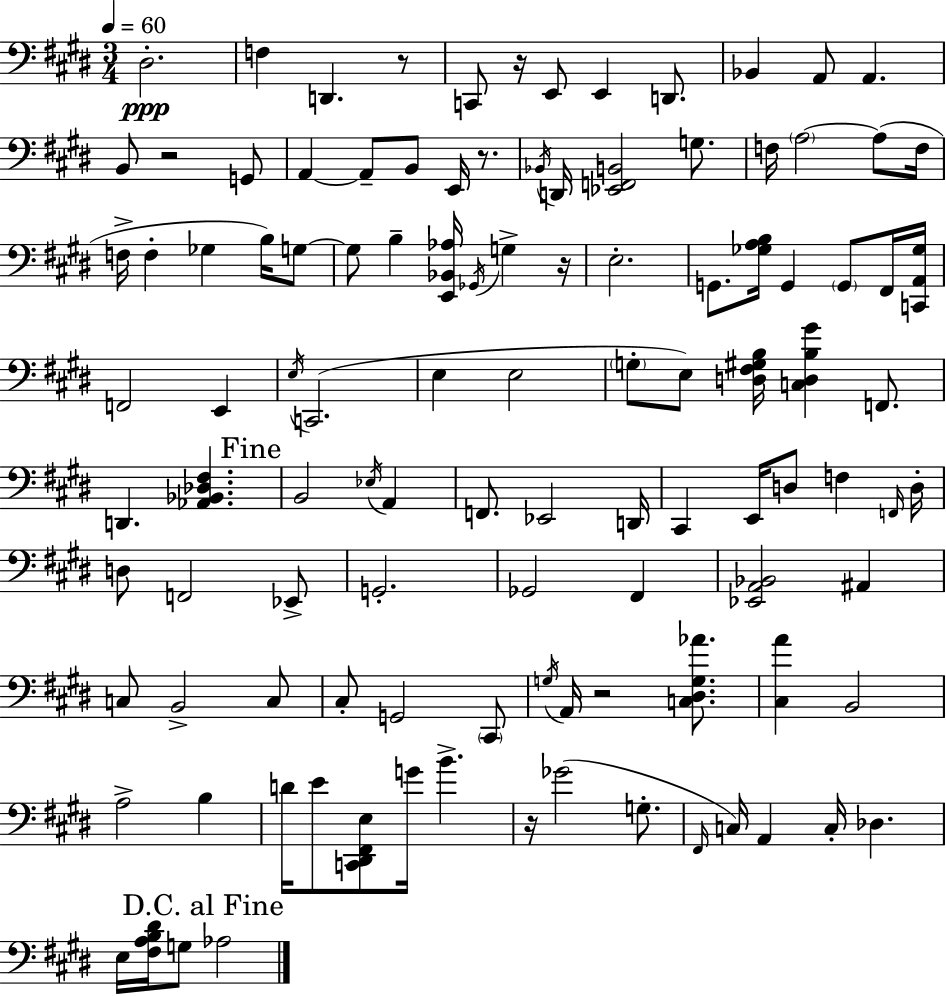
X:1
T:
M:3/4
L:1/8
Q:1/4=60
K:E clef=bass
!ppp!.D,6 | =F,2 =D,,3 z | =C,, z/2 E,, E,,2 =D,,3/2 | _B,,2 A,, A,,3 |
B,, z4 =G,, | A,,2- !tenuto!A,, B,, E,,/2 z3/2 | {/_B,,/2} =D,,/2 [_E,,=F,,=B,,]4 =G,3/2 | =F,/2 A,4- (A, =F,/2 |
!accent!=F,/2 .=F,2 _G,2 B,/2) =G,- | =G, !tenuto!B,2 [E,,_B,,_A,]/2 {/_G,,/2} !accent!=G,2 z/2 | .E,6 | =G,,3/2 [_G,A,B,]/2 =G,,2 =G,, F,,/2 [=C,,A,,_G,]/2 |
=F,,4 E,,2 | {/E,/2} (=C,,6 | E,2 E,4 | .=G, E,) [=D,F,^G,B,]/2 [=C,=D,B,^G]2 =F,,3/2 |
=D,,3 [_A,,_B,,_D,F,]3 "^Fine"| B,,4 {/_E,/2} A,,2 | =F,,3/2 _E,,4 =D,,/2 | C,,2 E,,/2 =D, =F,2 {=F,,/2} .=D,/2 |
=D, =F,,4 !accent!_E,, | .=G,,6 | _G,,4 F,,2 | [_E,,A,,_B,,]4 ^A,,2 |
=C, !accent!B,,4 =C, | .C, =G,,4 C,, | {/=G,/2} A,,/2 z4 [=C,D,=G,_A]3/2 | [C,A]2 B,,4 |
!accent!A,4 B,2 | =D/2 E [=C,,^D,,F,,E,] =G/2 !accent!B3 | z/2 (_G4 .=G,3/2 | {F,,/2} =C,/2) A,,2 .=C,/2 _D,3 |
E,/2 [F,A,B,D]/2 =G, _A,4 "^D.C. al Fine"|]